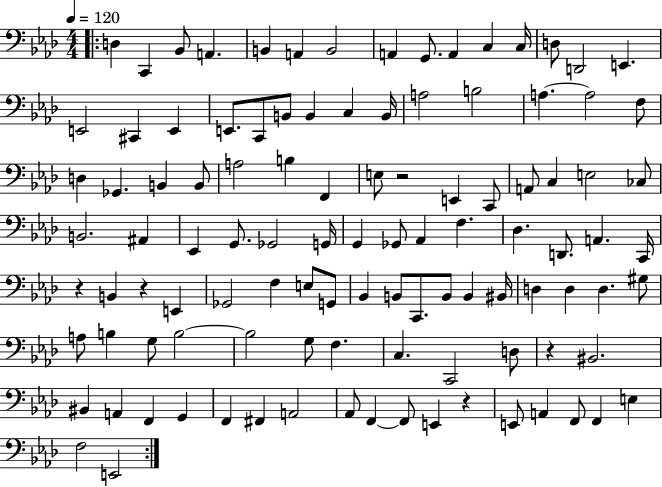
{
  \clef bass
  \numericTimeSignature
  \time 4/4
  \key aes \major
  \tempo 4 = 120
  \repeat volta 2 { \bar ".|:" d4 c,4 bes,8 a,4. | b,4 a,4 b,2 | a,4 g,8. a,4 c4 c16 | d8 d,2 e,4. | \break e,2 cis,4 e,4 | e,8. c,8 b,8 b,4 c4 b,16 | a2 b2 | a4.~ a2 f8 | \break d4 ges,4. b,4 b,8 | a2 b4 f,4 | e8 r2 e,4 c,8 | a,8 c4 e2 ces8 | \break b,2. ais,4 | ees,4 g,8. ges,2 g,16 | g,4 ges,8 aes,4 f4. | des4. d,8. a,4. c,16 | \break r4 b,4 r4 e,4 | ges,2 f4 e8 g,8 | bes,4 b,8 c,8. b,8 b,4 bis,16 | d4 d4 d4. gis8 | \break a8 b4 g8 b2~ | b2 g8 f4. | c4. c,2 d8 | r4 bis,2. | \break bis,4 a,4 f,4 g,4 | f,4 fis,4 a,2 | aes,8 f,4~ f,8 e,4 r4 | e,8 a,4 f,8 f,4 e4 | \break f2 e,2 | }
}